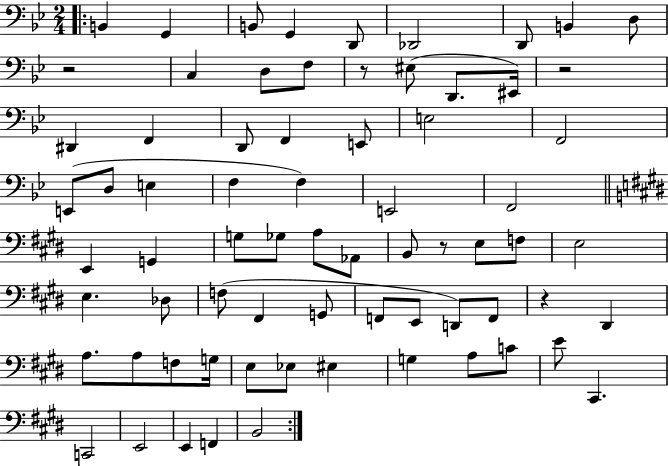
{
  \clef bass
  \numericTimeSignature
  \time 2/4
  \key bes \major
  \repeat volta 2 { \bar ".|:" b,4 g,4 | b,8 g,4 d,8 | des,2 | d,8 b,4 d8 | \break r2 | c4 d8 f8 | r8 eis8( d,8. eis,16) | r2 | \break dis,4 f,4 | d,8 f,4 e,8 | e2 | f,2 | \break e,8( d8 e4 | f4 f4) | e,2 | f,2 | \break \bar "||" \break \key e \major e,4 g,4 | g8 ges8 a8 aes,8 | b,8 r8 e8 f8 | e2 | \break e4. des8 | f8( fis,4 g,8 | f,8 e,8 d,8) f,8 | r4 dis,4 | \break a8. a8 f8 g16 | e8 ees8 eis4 | g4 a8 c'8 | e'8 cis,4. | \break c,2 | e,2 | e,4 f,4 | b,2 | \break }
}